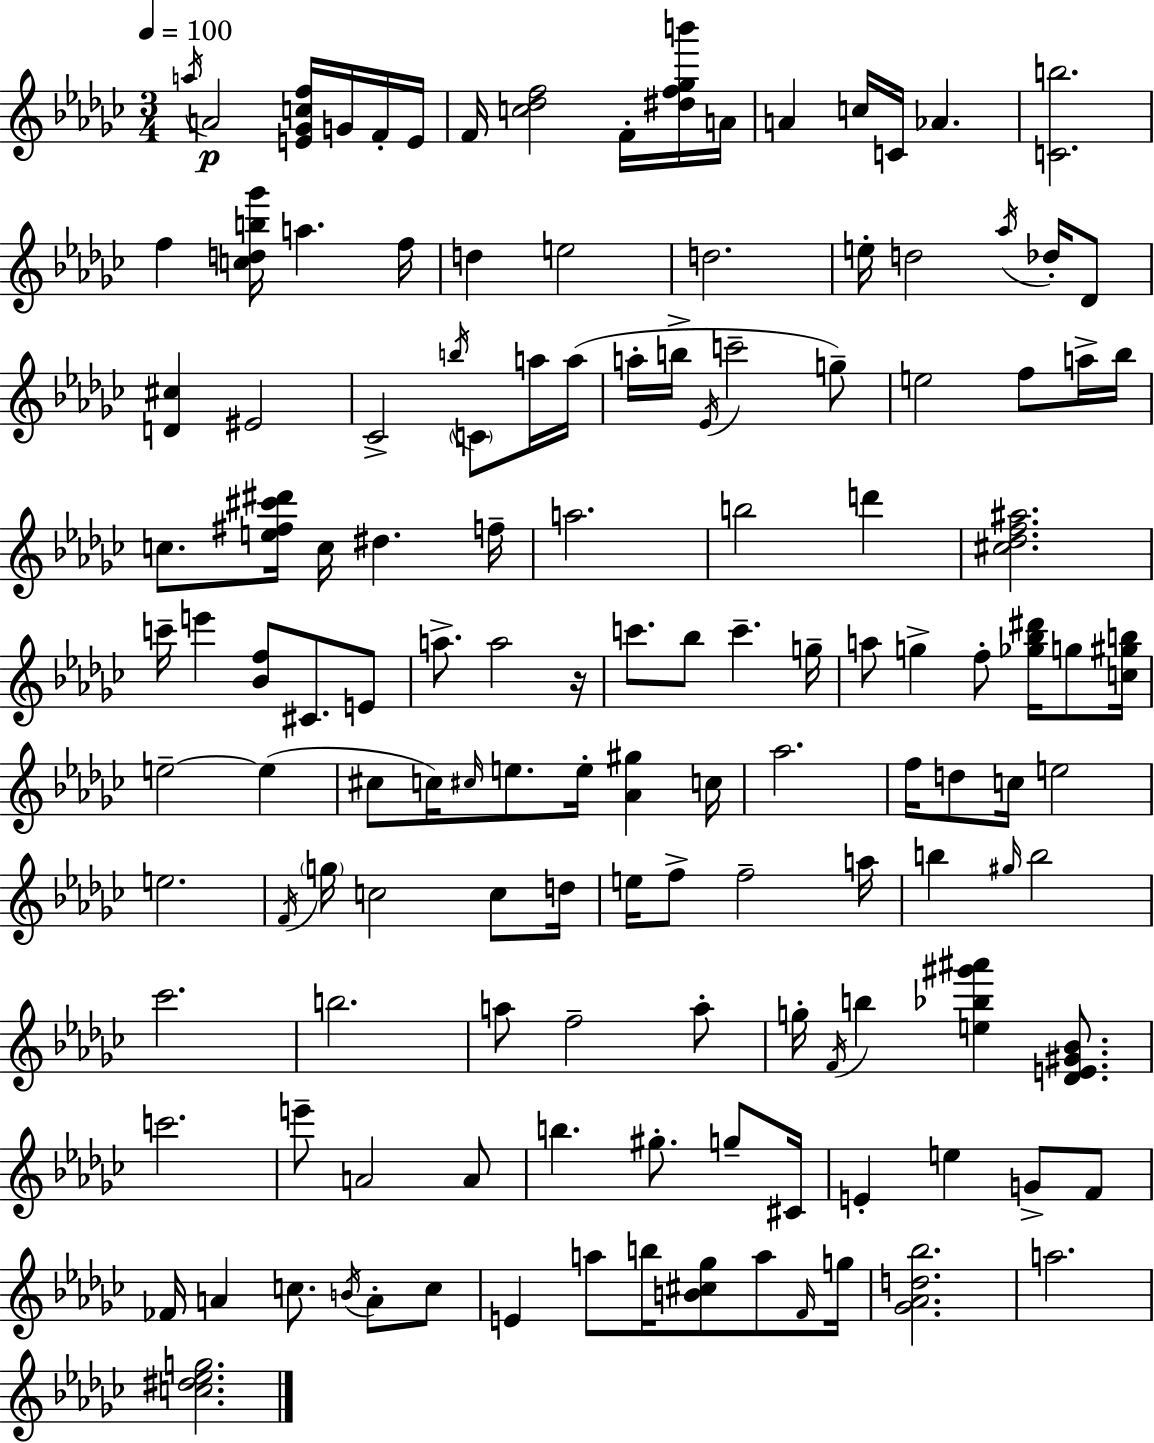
{A5/s} A4/h [E4,Gb4,C5,F5]/s G4/s F4/s E4/s F4/s [C5,Db5,F5]/h F4/s [D#5,F5,Gb5,B6]/s A4/s A4/q C5/s C4/s Ab4/q. [C4,B5]/h. F5/q [C5,D5,B5,Gb6]/s A5/q. F5/s D5/q E5/h D5/h. E5/s D5/h {Ab5/s} Db5/s Db4/e [D4,C#5]/q E#4/h Cb4/h {B5/s} C4/e A5/s A5/s A5/s B5/s {Eb4/s} C6/h G5/e E5/h F5/e A5/s Bb5/s C5/e. [E5,F#5,C#6,D#6]/s C5/s D#5/q. F5/s A5/h. B5/h D6/q [C#5,Db5,F5,A#5]/h. C6/s E6/q [Bb4,F5]/e C#4/e. E4/e A5/e. A5/h R/s C6/e. Bb5/e C6/q. G5/s A5/e G5/q F5/e [Gb5,Bb5,D#6]/s G5/e [C5,G#5,B5]/s E5/h E5/q C#5/e C5/s {C#5/s} E5/e. E5/s [Ab4,G#5]/q C5/s Ab5/h. F5/s D5/e C5/s E5/h E5/h. {F4/s} G5/s C5/h C5/e D5/s E5/s F5/e F5/h A5/s B5/q {G#5/s} B5/h Cb6/h. B5/h. A5/e F5/h A5/e G5/s {F4/s} B5/q [E5,Bb5,G#6,A#6]/q [Db4,E4,G#4,Bb4]/e. C6/h. E6/e A4/h A4/e B5/q. G#5/e. G5/e C#4/s E4/q E5/q G4/e F4/e Fb4/s A4/q C5/e. {B4/s} A4/e C5/e E4/q A5/e B5/s [B4,C#5,Gb5]/e A5/e {F4/s} G5/s [Gb4,Ab4,D5,Bb5]/h. A5/h. [C5,D#5,Eb5,G5]/h.